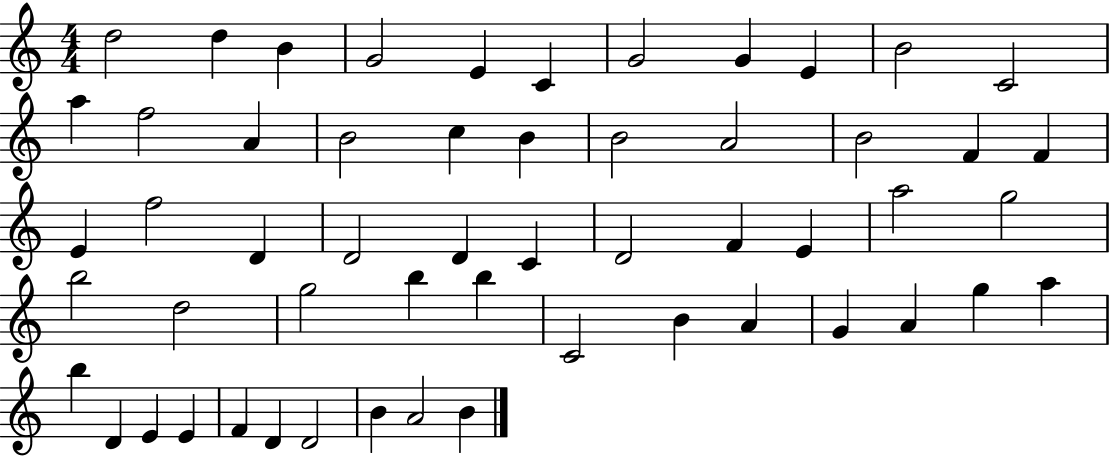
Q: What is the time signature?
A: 4/4